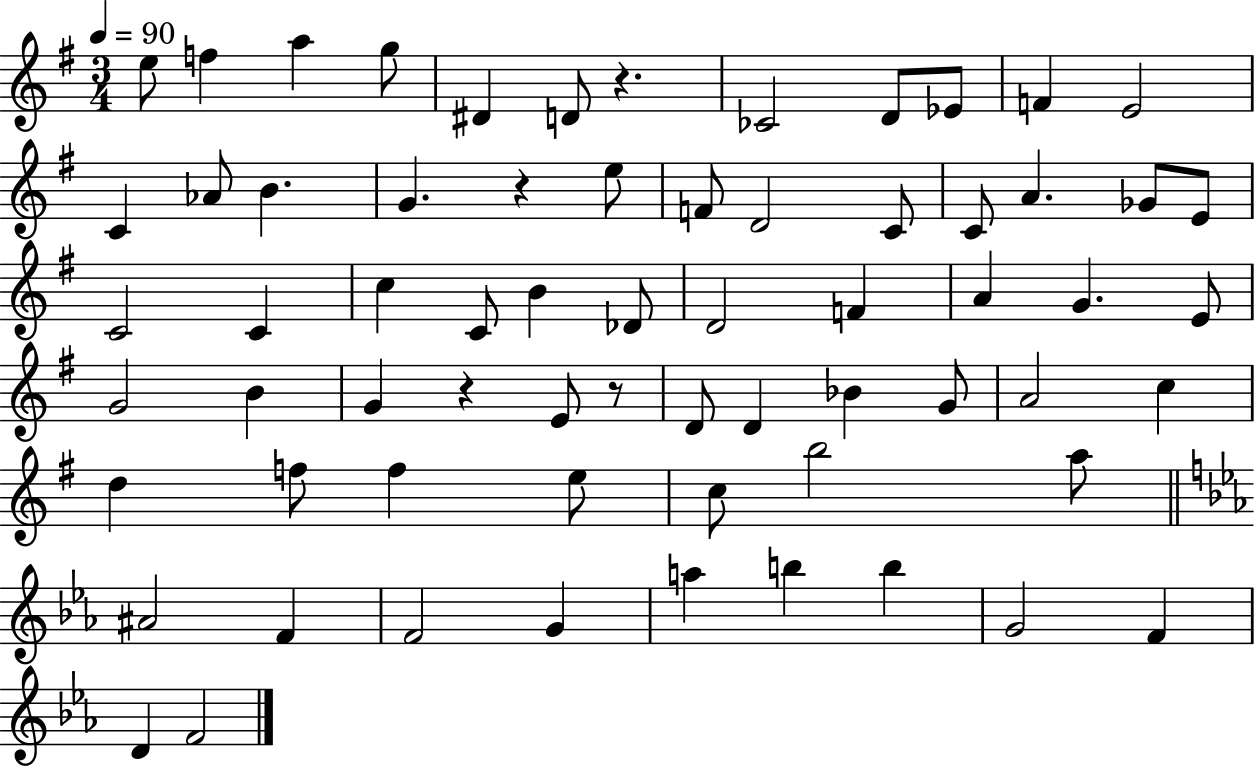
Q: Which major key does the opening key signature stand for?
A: G major